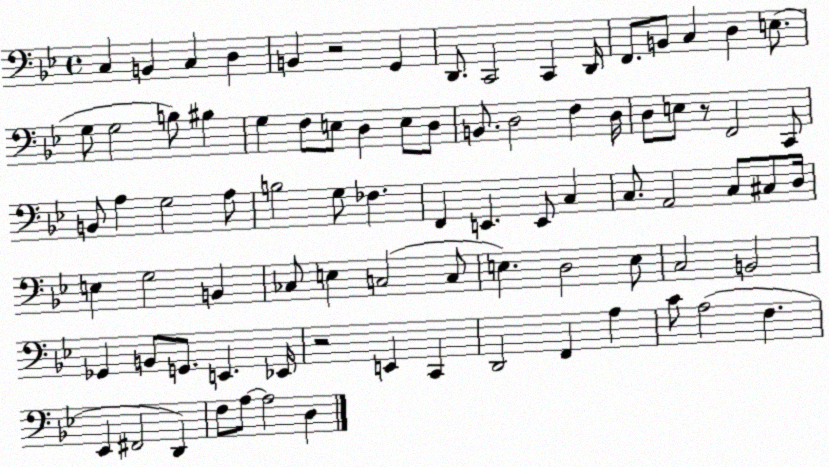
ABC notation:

X:1
T:
M:C
L:1/8
K:Bb clef=bass
C,2 =B,,2 C,2 D,2 | =B,,2 z4 G,,2 | D,,3/2 C,,4 C,,2 D,,/2 | F,,3/2 =B,, C,2 D,2 (=E,3/2 |
G, G,4 =B,) ^B,2 | G,2 F, =E, D,2 =E, D, | =B,,3/2 D,4 F,2 D,/2 | D, =E, z F,,4 C,, |
=B,, A,2 G,4 A, | =B,4 G, _F,3 | F,,2 =E,,3 =E,, C,2 | C,3/2 A,,4 C, ^C, D,/2 |
=E,2 G,4 =B,,2 | _C, =E,2 (=C,4 =C, | =E,3) D,4 =E, | C,4 =B,,4 |
_G,,2 =B,, =G,,3/2 =E,,3 _E,,/2 | z4 =E,,2 C,,2 | D,,4 F,,2 A,2 | C (A,4 F,3 |
E,,2 ^F,,4 D,,2) | F, A,- A,4 D,2 |]